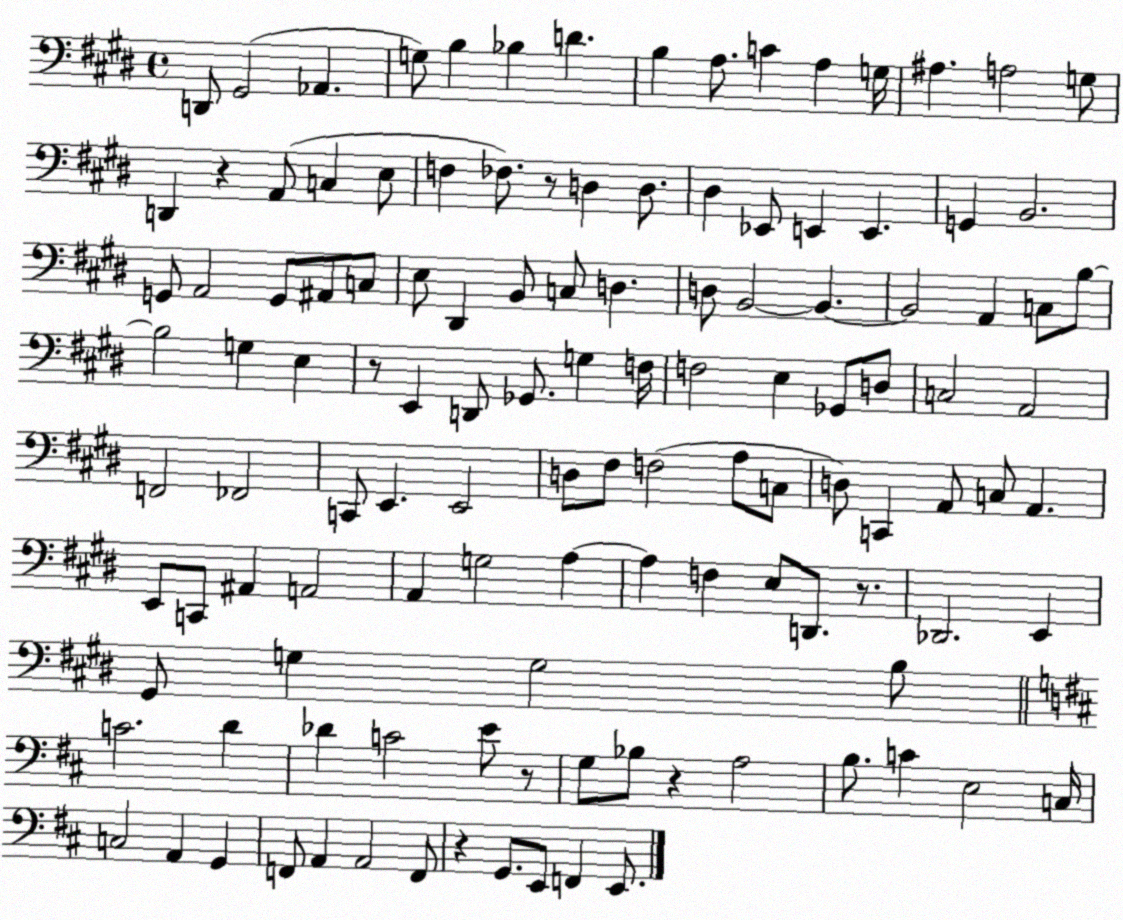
X:1
T:
M:C
L:1/8
K:E clef=bass
=D,, (G,,4 _A,,3 | =G,) B,2 _B,2 =D3 | B,2 A,3/2 =C2 A,2 =G,/2 | ^A,3 =A,4 =G, |
=D,,2 z2 (A,, =C,2 E, | =F,2 _F,3/2) z =D,2 =D,3/2 | D,2 _E,, =E,,2 =E,,3 | =G,,2 B,,6 |
=G,, A,,4 =G,, ^A,, =C, | E, D,,2 B,, =C, =D,3 | =D, B,,4- B,,3- | B,,4 A,,2 =C, B,- |
B,4 =G,2 E,2 | z E,,2 =D,, _G,,3/2 =G,2 =F,/2 | =F,4 E,2 _G,, =D, | =C,4 A,,4 |
=F,,4 _F,,4 | =C,, E,,3 E,,4 | =D, F, (=F,4 A, =C, | =D,) =C,,2 A,, =C, A,,3 |
E,, =C,, ^A,,2 =A,,4 | A,,2 =G,4 A,2- | A,2 =F,2 E, =D,,3/2 z3/2 | _D,,6 E,,2 |
G,, =G,2 =G,4 B, ||
K:Bm clef=bass
=C6 D2 | _D2 =C4 E z | G, _B, z2 A,4 | B,3/2 =C2 E,4 =C,/2 |
=C,4 A,,2 G,,2 | =F,, A,,2 A,,4 =F,, | z2 G,,3/2 E,, =F,,2 E,,3/2 |]